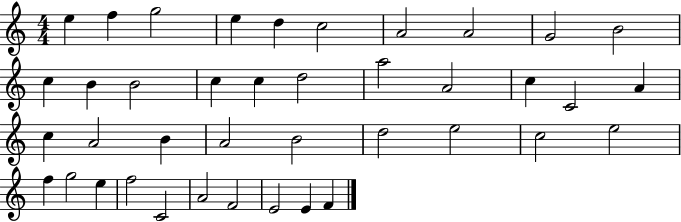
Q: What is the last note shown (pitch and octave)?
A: F4